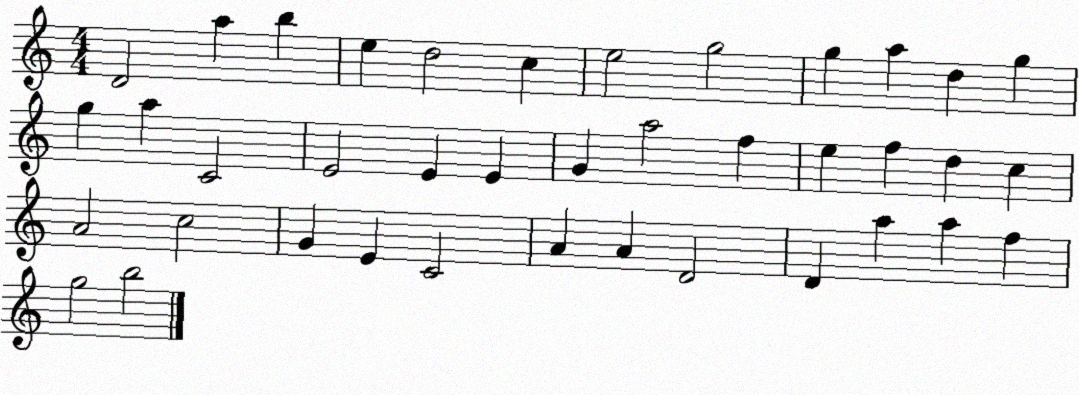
X:1
T:
M:4/4
L:1/8
K:C
D4 a2 b2 | e2 d4 c2 | e4 g4 | g2 a2 d2 g2 |
g2 a2 C4 | E4 E2 E2 | G2 a4 f2 | e2 f2 d2 c2 |
A4 c4 | G2 E2 C4 | A2 A2 D4 | D2 a2 a2 f2 |
g4 b4 |]